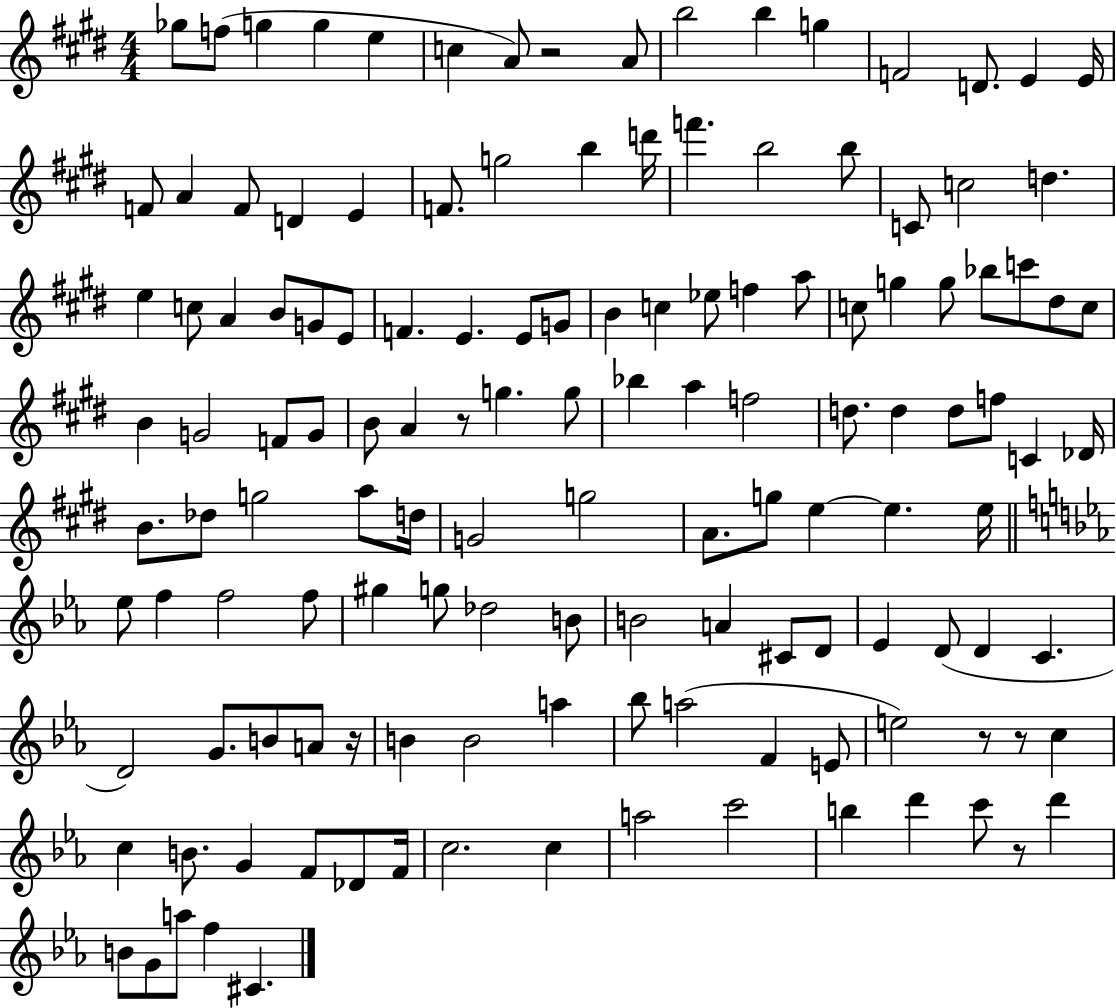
Gb5/e F5/e G5/q G5/q E5/q C5/q A4/e R/h A4/e B5/h B5/q G5/q F4/h D4/e. E4/q E4/s F4/e A4/q F4/e D4/q E4/q F4/e. G5/h B5/q D6/s F6/q. B5/h B5/e C4/e C5/h D5/q. E5/q C5/e A4/q B4/e G4/e E4/e F4/q. E4/q. E4/e G4/e B4/q C5/q Eb5/e F5/q A5/e C5/e G5/q G5/e Bb5/e C6/e D#5/e C5/e B4/q G4/h F4/e G4/e B4/e A4/q R/e G5/q. G5/e Bb5/q A5/q F5/h D5/e. D5/q D5/e F5/e C4/q Db4/s B4/e. Db5/e G5/h A5/e D5/s G4/h G5/h A4/e. G5/e E5/q E5/q. E5/s Eb5/e F5/q F5/h F5/e G#5/q G5/e Db5/h B4/e B4/h A4/q C#4/e D4/e Eb4/q D4/e D4/q C4/q. D4/h G4/e. B4/e A4/e R/s B4/q B4/h A5/q Bb5/e A5/h F4/q E4/e E5/h R/e R/e C5/q C5/q B4/e. G4/q F4/e Db4/e F4/s C5/h. C5/q A5/h C6/h B5/q D6/q C6/e R/e D6/q B4/e G4/e A5/e F5/q C#4/q.